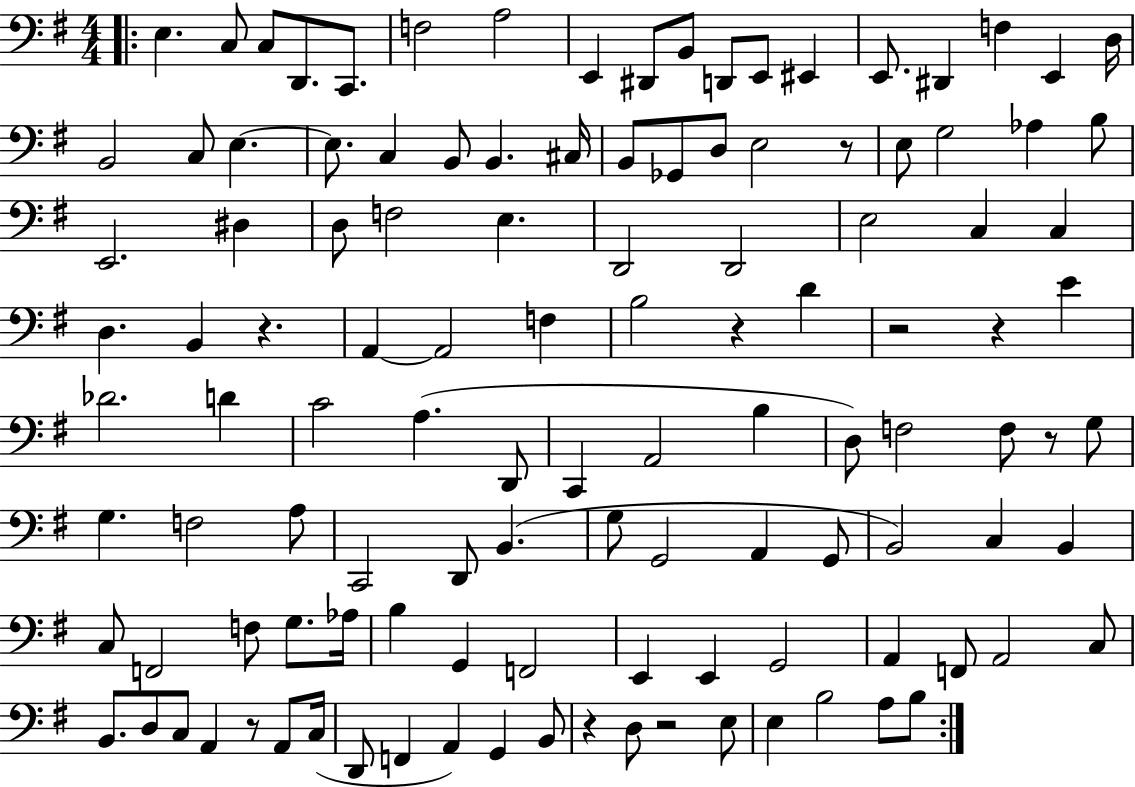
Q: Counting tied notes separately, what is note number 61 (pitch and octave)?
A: D3